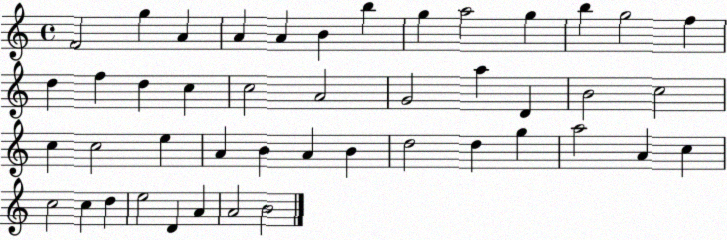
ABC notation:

X:1
T:
M:C
L:1/8
K:C
F4 g2 A2 | A2 A2 B2 b2 | g2 a4 g2 | b2 g4 f2 |
d2 f2 d2 c2 | c4 A4 | G4 a2 D2 | B4 c4 |
c2 c4 e2 | A2 B2 A2 B2 | d4 d2 g2 | a4 A2 c2 |
c4 c2 d2 | e4 D2 A2 | A4 B4 |]